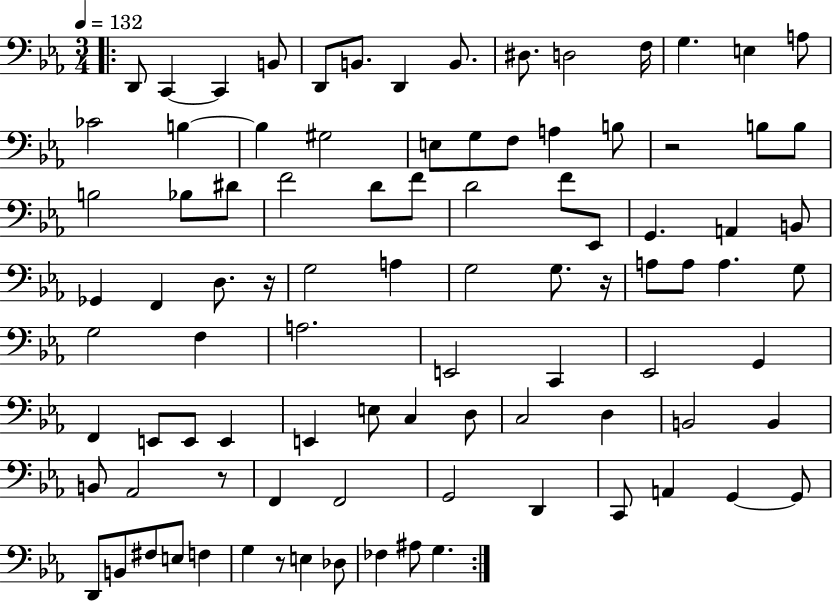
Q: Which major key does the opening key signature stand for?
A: Eb major